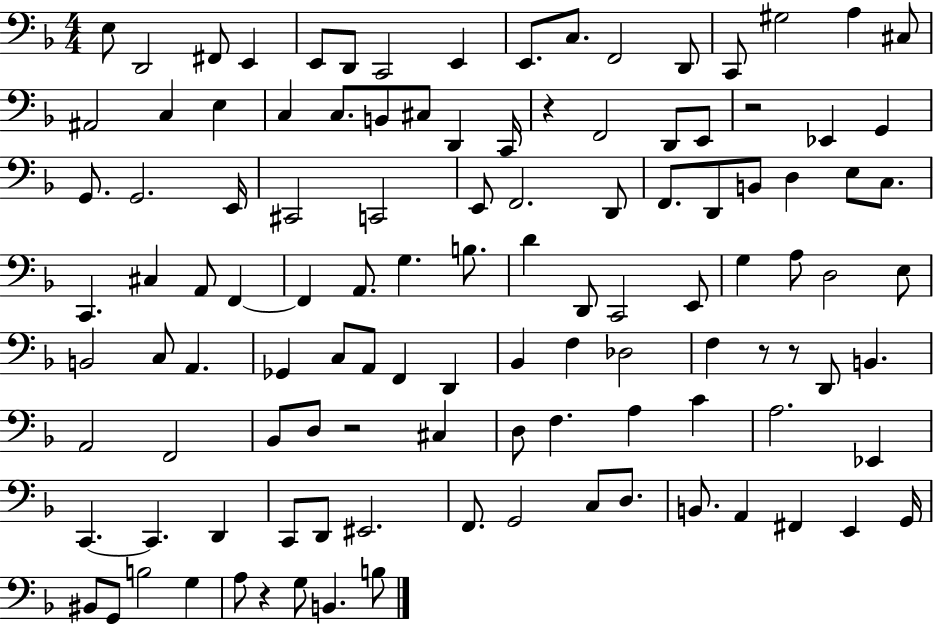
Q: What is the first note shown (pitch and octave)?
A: E3